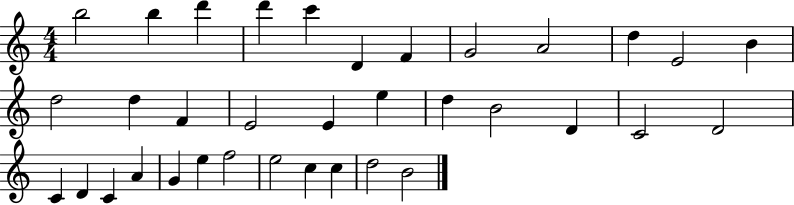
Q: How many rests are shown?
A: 0